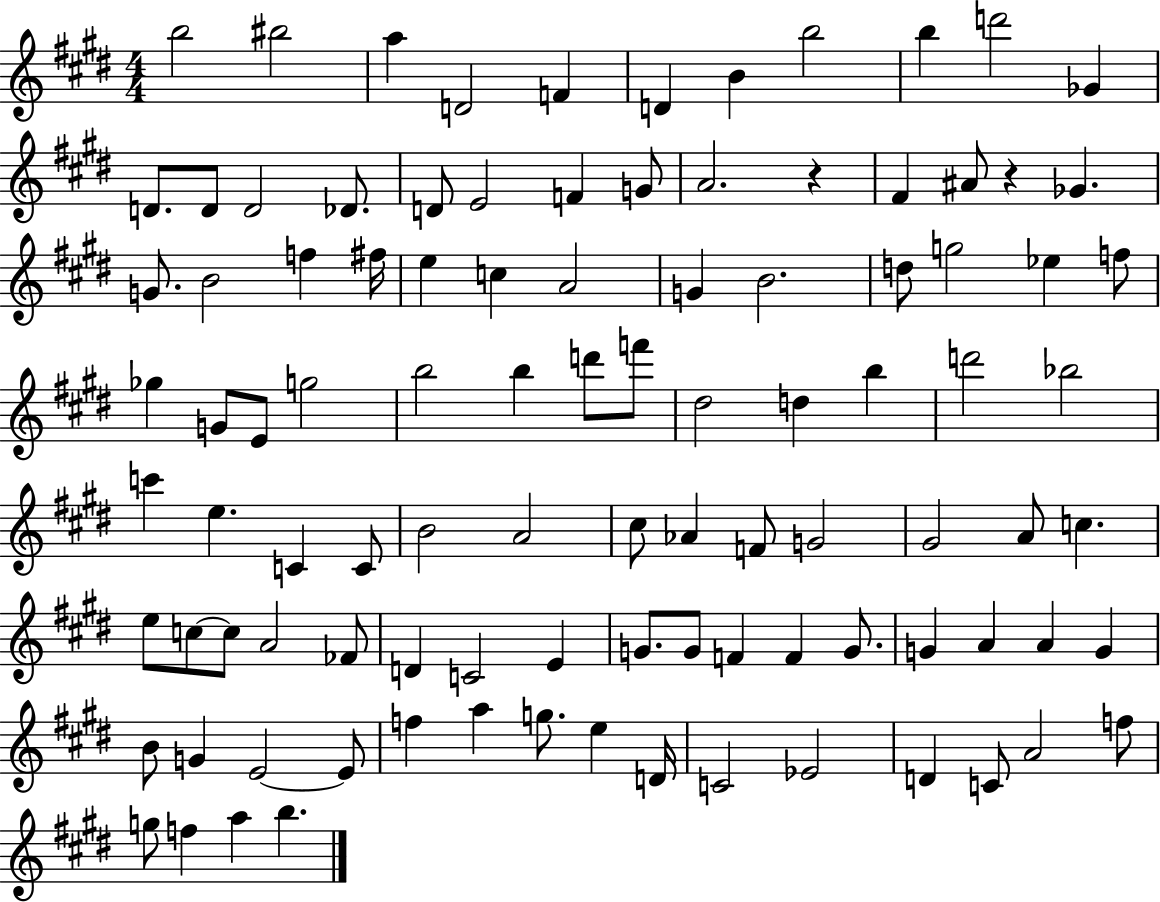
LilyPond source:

{
  \clef treble
  \numericTimeSignature
  \time 4/4
  \key e \major
  b''2 bis''2 | a''4 d'2 f'4 | d'4 b'4 b''2 | b''4 d'''2 ges'4 | \break d'8. d'8 d'2 des'8. | d'8 e'2 f'4 g'8 | a'2. r4 | fis'4 ais'8 r4 ges'4. | \break g'8. b'2 f''4 fis''16 | e''4 c''4 a'2 | g'4 b'2. | d''8 g''2 ees''4 f''8 | \break ges''4 g'8 e'8 g''2 | b''2 b''4 d'''8 f'''8 | dis''2 d''4 b''4 | d'''2 bes''2 | \break c'''4 e''4. c'4 c'8 | b'2 a'2 | cis''8 aes'4 f'8 g'2 | gis'2 a'8 c''4. | \break e''8 c''8~ c''8 a'2 fes'8 | d'4 c'2 e'4 | g'8. g'8 f'4 f'4 g'8. | g'4 a'4 a'4 g'4 | \break b'8 g'4 e'2~ e'8 | f''4 a''4 g''8. e''4 d'16 | c'2 ees'2 | d'4 c'8 a'2 f''8 | \break g''8 f''4 a''4 b''4. | \bar "|."
}